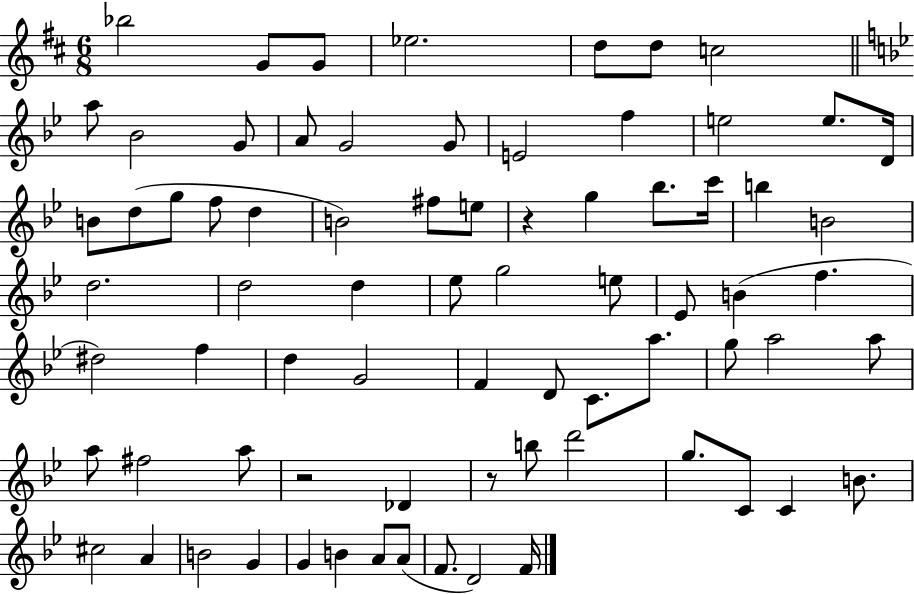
Bb5/h G4/e G4/e Eb5/h. D5/e D5/e C5/h A5/e Bb4/h G4/e A4/e G4/h G4/e E4/h F5/q E5/h E5/e. D4/s B4/e D5/e G5/e F5/e D5/q B4/h F#5/e E5/e R/q G5/q Bb5/e. C6/s B5/q B4/h D5/h. D5/h D5/q Eb5/e G5/h E5/e Eb4/e B4/q F5/q. D#5/h F5/q D5/q G4/h F4/q D4/e C4/e. A5/e. G5/e A5/h A5/e A5/e F#5/h A5/e R/h Db4/q R/e B5/e D6/h G5/e. C4/e C4/q B4/e. C#5/h A4/q B4/h G4/q G4/q B4/q A4/e A4/e F4/e. D4/h F4/s